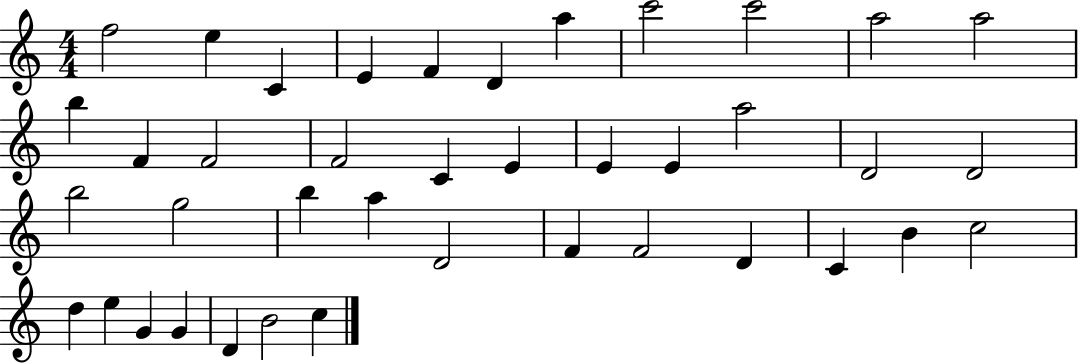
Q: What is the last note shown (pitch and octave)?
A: C5